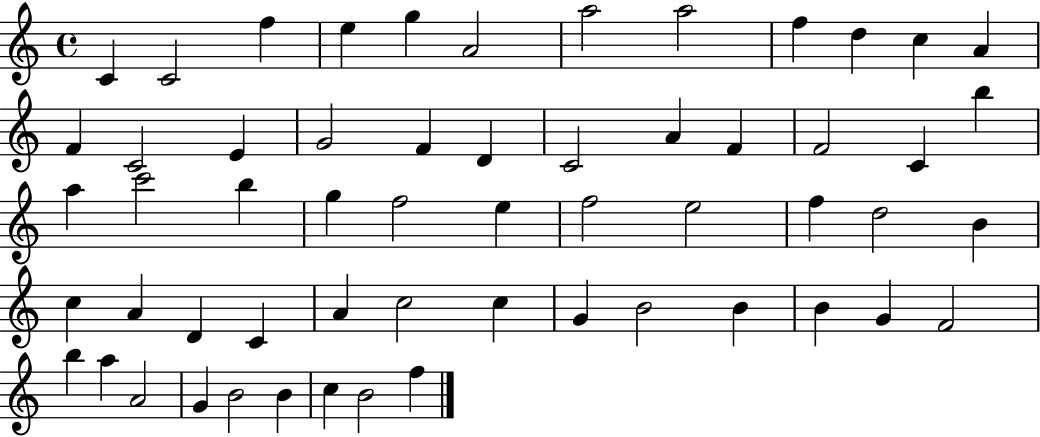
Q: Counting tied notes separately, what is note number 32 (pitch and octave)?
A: E5